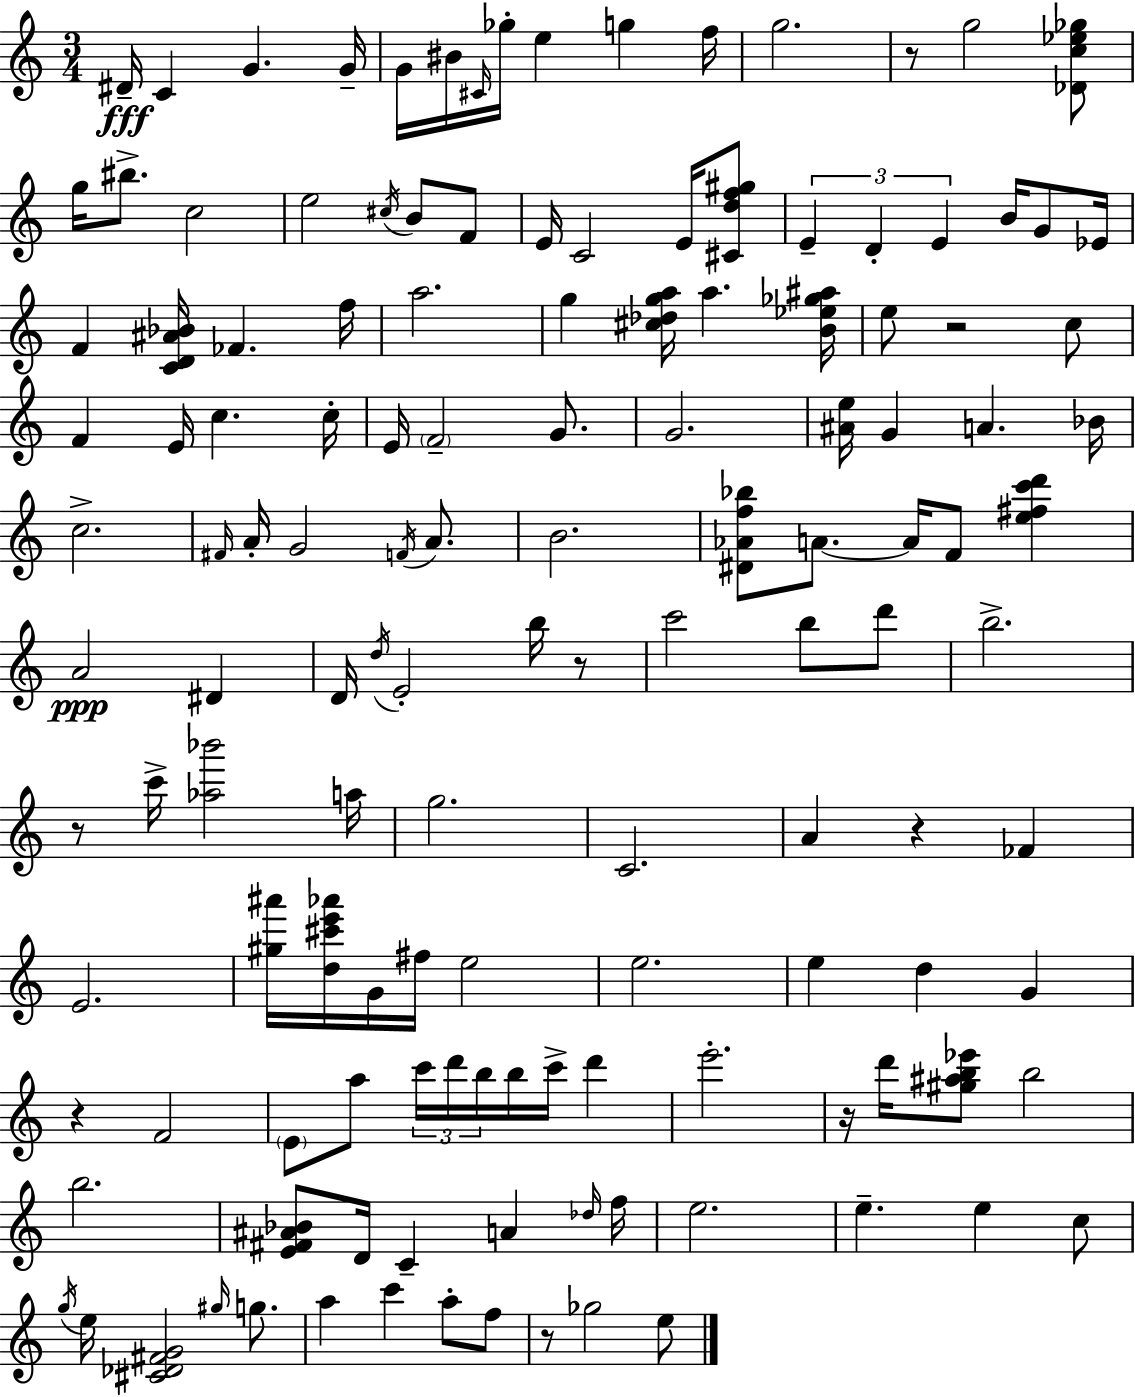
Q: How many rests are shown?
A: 8